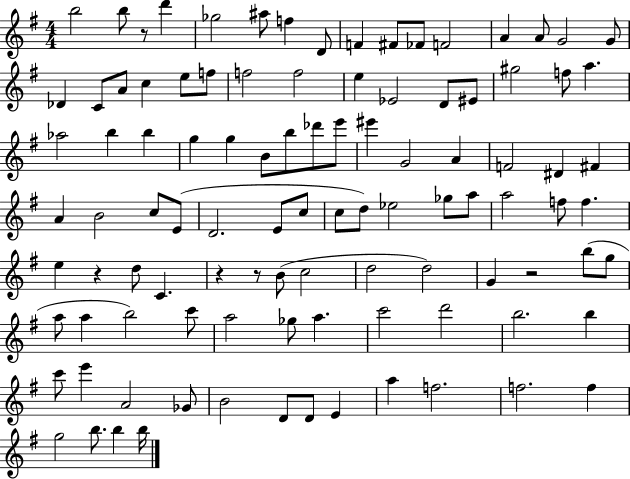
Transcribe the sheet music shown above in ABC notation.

X:1
T:
M:4/4
L:1/8
K:G
b4 b z d'2 | _g4 ^a =f2 D | =F2 ^F _F =F4 | A2 A G4 G |
_D2 C A c2 e =f | =f4 =f4 | e2 _E4 D ^E | ^g4 =f a3 |
_a4 b2 b2 | g2 g2 B b _d' e' | ^e'2 G4 A2 | =F4 ^D2 ^F2 |
A2 B4 c (E | D6 E c | c d) _e4 _g a | a4 =f =f3 |
e2 z2 d C3 | z2 z (B c4 | d4 d4) | G2 z4 (b g |
a a2 b4) c' | a4 _g a3 | c'4 d'4 | b6 b2 |
c' e'2 A4 _G | B4 D D E2 | a2 =f6 | =f6 =f2 |
g4 b3/2 b2 b/2 |]